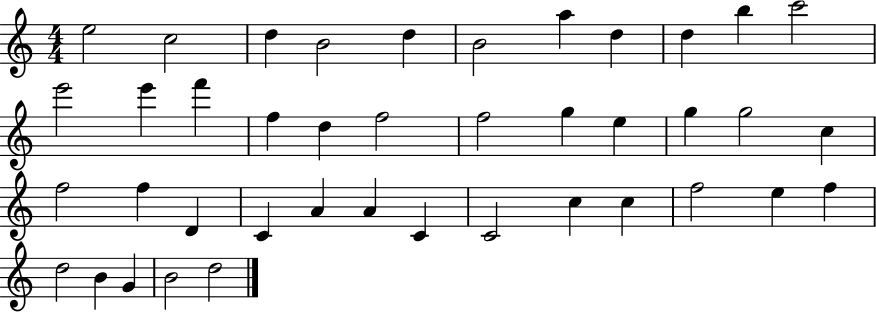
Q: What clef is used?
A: treble